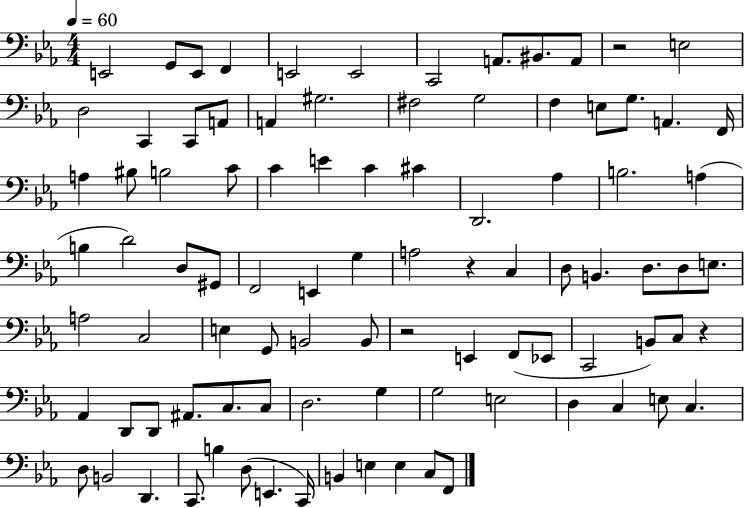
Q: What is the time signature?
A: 4/4